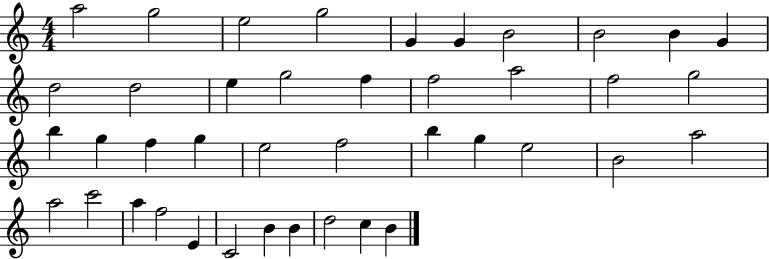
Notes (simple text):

A5/h G5/h E5/h G5/h G4/q G4/q B4/h B4/h B4/q G4/q D5/h D5/h E5/q G5/h F5/q F5/h A5/h F5/h G5/h B5/q G5/q F5/q G5/q E5/h F5/h B5/q G5/q E5/h B4/h A5/h A5/h C6/h A5/q F5/h E4/q C4/h B4/q B4/q D5/h C5/q B4/q